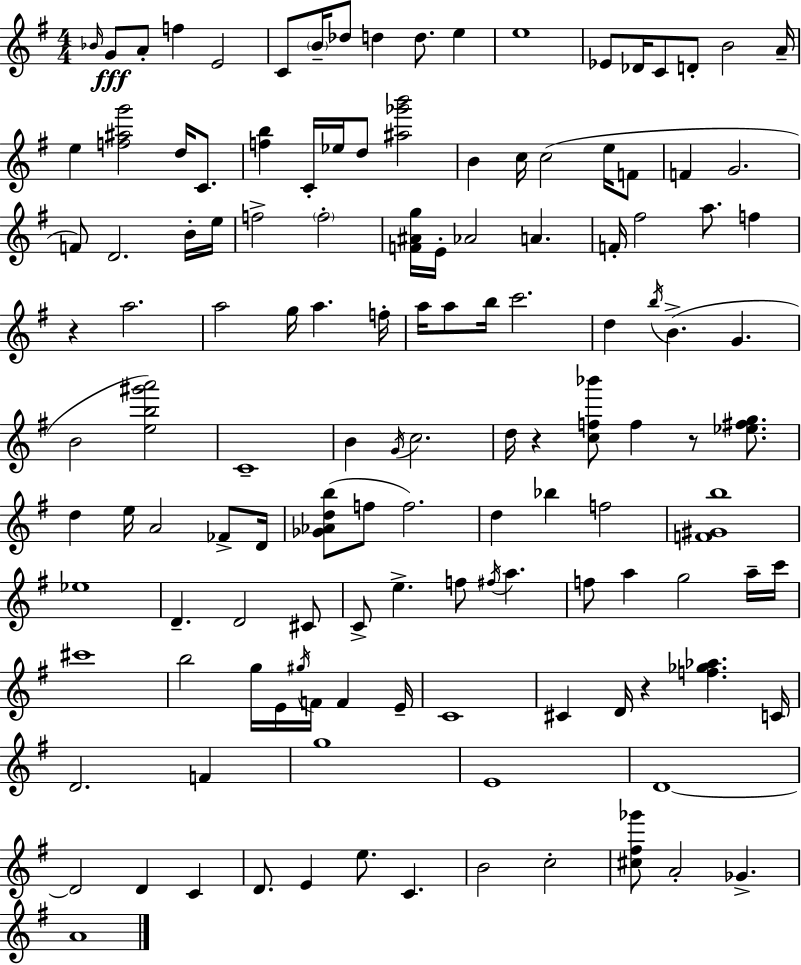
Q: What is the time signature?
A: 4/4